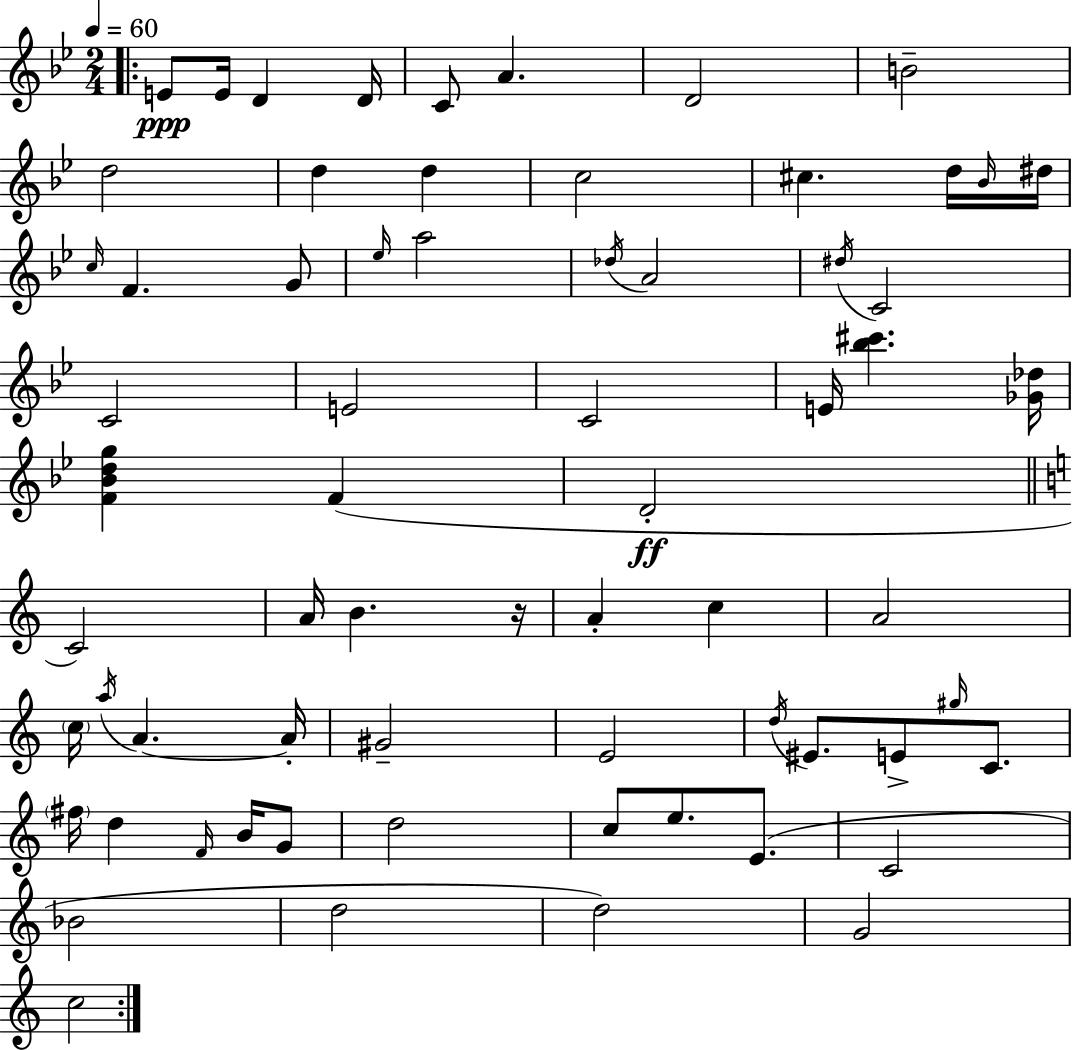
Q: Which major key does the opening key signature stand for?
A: Bb major